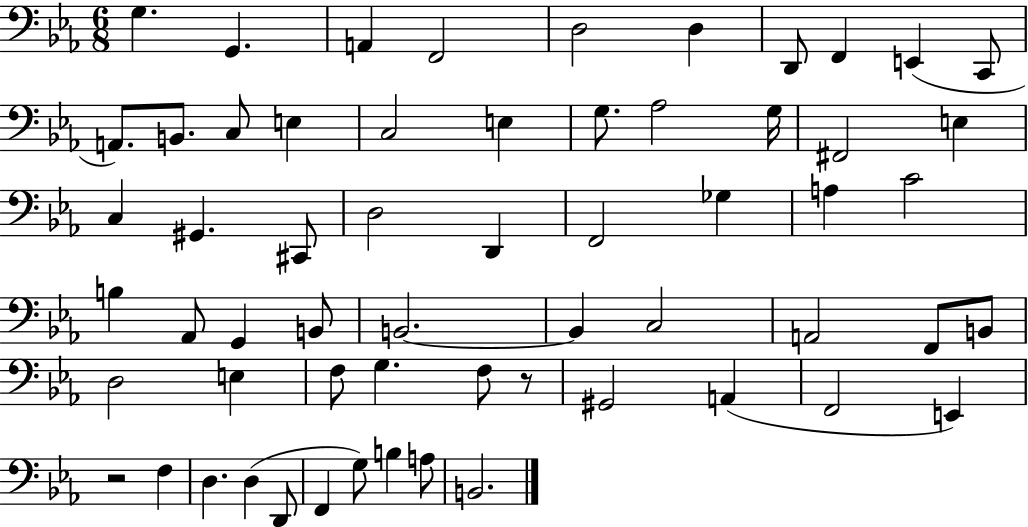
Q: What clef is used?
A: bass